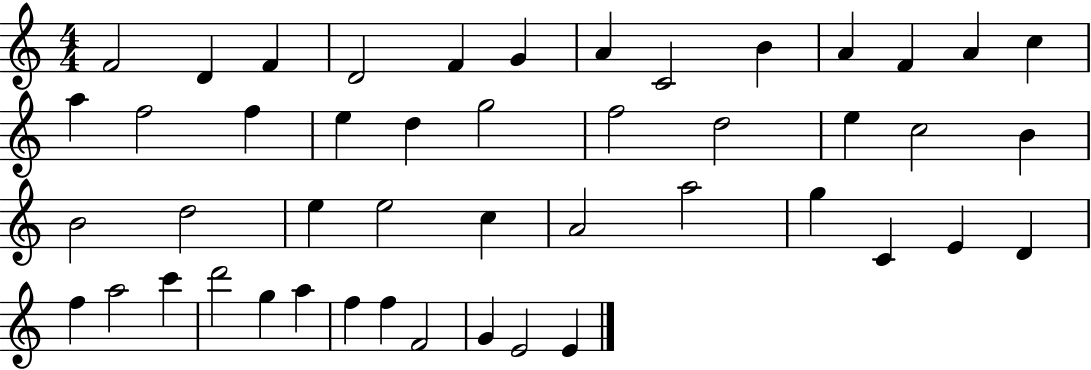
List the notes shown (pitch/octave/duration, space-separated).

F4/h D4/q F4/q D4/h F4/q G4/q A4/q C4/h B4/q A4/q F4/q A4/q C5/q A5/q F5/h F5/q E5/q D5/q G5/h F5/h D5/h E5/q C5/h B4/q B4/h D5/h E5/q E5/h C5/q A4/h A5/h G5/q C4/q E4/q D4/q F5/q A5/h C6/q D6/h G5/q A5/q F5/q F5/q F4/h G4/q E4/h E4/q